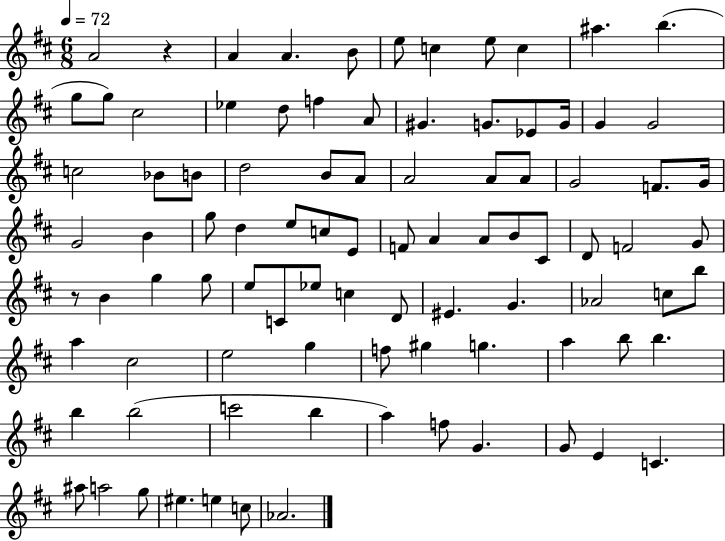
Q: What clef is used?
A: treble